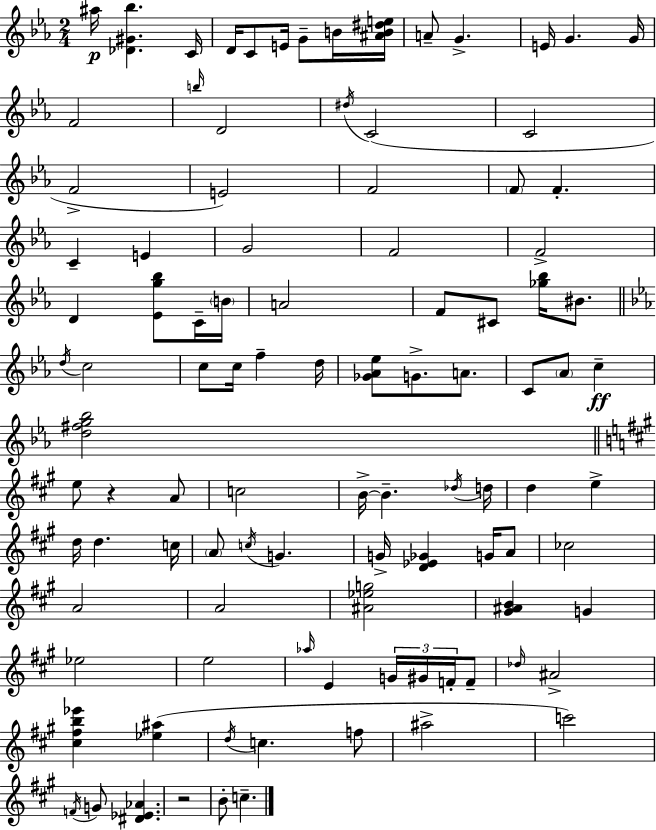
A#5/s [Db4,G#4,Bb5]/q. C4/s D4/s C4/e E4/s G4/e B4/s [A#4,B4,D#5,E5]/s A4/e G4/q. E4/s G4/q. G4/s F4/h {B5/s} D4/h {D#5/s} C4/h C4/h F4/h E4/h F4/h F4/e F4/q. C4/q E4/q G4/h F4/h F4/h D4/q [Eb4,G5,Bb5]/e C4/s B4/s A4/h F4/e C#4/e [Gb5,Bb5]/s B#4/e. {D5/s} C5/h C5/e C5/s F5/q D5/s [Gb4,Ab4,Eb5]/e G4/e. A4/e. C4/e Ab4/e C5/q [D5,F#5,G5,Bb5]/h E5/e R/q A4/e C5/h B4/s B4/q. {Db5/s} D5/s D5/q E5/q D5/s D5/q. C5/s A4/e {C5/s} G4/q. G4/s [D4,Eb4,Gb4]/q G4/s A4/e Cb5/h A4/h A4/h [A#4,Eb5,G5]/h [G#4,A#4,B4]/q G4/q Eb5/h E5/h {Ab5/s} E4/q 3(G4/s G#4/s F4/s) F4/e {Db5/s} A#4/h [C#5,F#5,B5,Eb6]/q [Eb5,A#5]/q {D5/s} C5/q. F5/e A#5/h C6/h {F4/s} G4/e [D#4,Eb4,Ab4]/q. R/h B4/e C5/q.